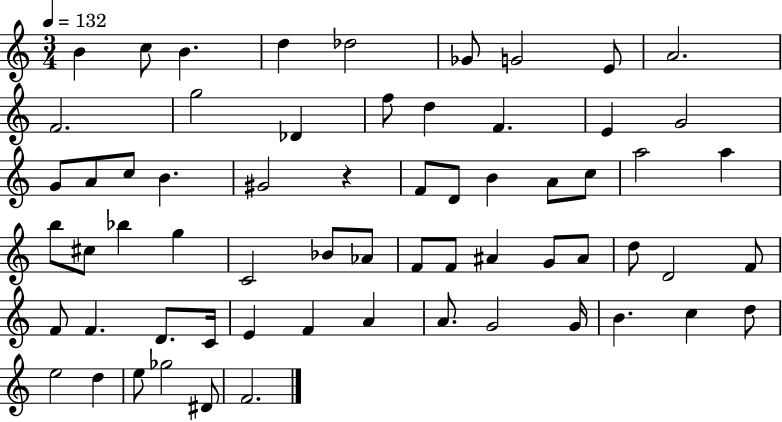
X:1
T:
M:3/4
L:1/8
Q:1/4=132
K:C
B2 c B3 | d2 _d4 | _G =G4 E | A6 |
F6 | g4 _D2 | f d2 F3 | E2 G4 |
G A c B3 | ^G4 z2 | F D B2 A c | a4 a2 |
b ^c _b2 g2 | C4 _B _A | F F ^A2 G ^A | d D4 F |
F F3 D3/2 C/2 | E2 F2 A2 | A3/2 G4 G/2 | B3 c2 d |
e4 d2 | e _g4 ^D | F6 |]